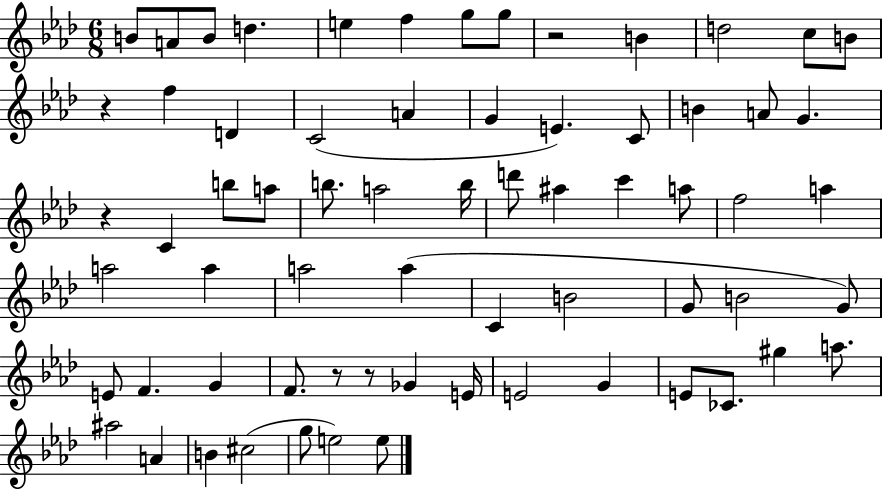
X:1
T:
M:6/8
L:1/8
K:Ab
=B =A =B =d3 | =e2 f2 g g | z4 =B2 | =d4 c =B |
z2 f2 =D2 | (C4 =A2 | G2 =E3) C | =B2 =A G3 |
z2 C2 =b =a | =b3/2 =a4 =b/2 | =d' ^a2 c'2 =a | f4 =a2 |
=a4 =a2 | =a4 (=a2 | C2 =B4 | G =B4 G) |
=E F3 G2 | F3/2 z z _G2 =E/2 | =E4 G2 | =E _C3/2 ^g2 =a3/2 |
^a4 =A2 | =B2 (^c4 | g =e4) =e |]